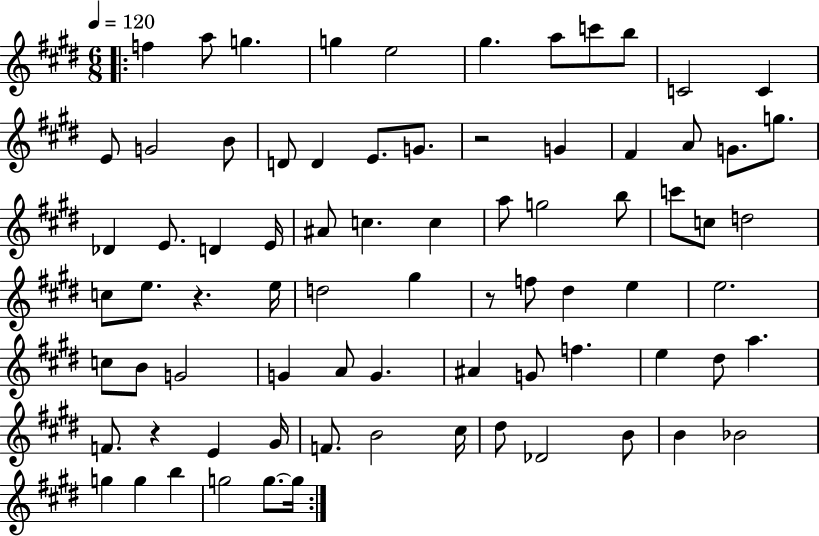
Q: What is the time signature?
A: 6/8